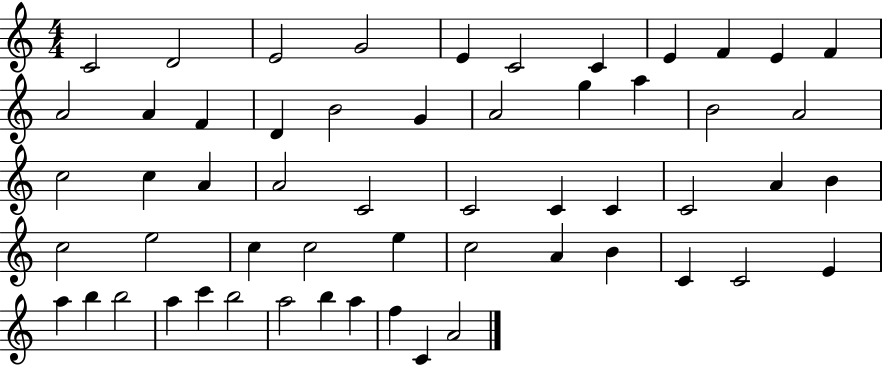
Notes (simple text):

C4/h D4/h E4/h G4/h E4/q C4/h C4/q E4/q F4/q E4/q F4/q A4/h A4/q F4/q D4/q B4/h G4/q A4/h G5/q A5/q B4/h A4/h C5/h C5/q A4/q A4/h C4/h C4/h C4/q C4/q C4/h A4/q B4/q C5/h E5/h C5/q C5/h E5/q C5/h A4/q B4/q C4/q C4/h E4/q A5/q B5/q B5/h A5/q C6/q B5/h A5/h B5/q A5/q F5/q C4/q A4/h